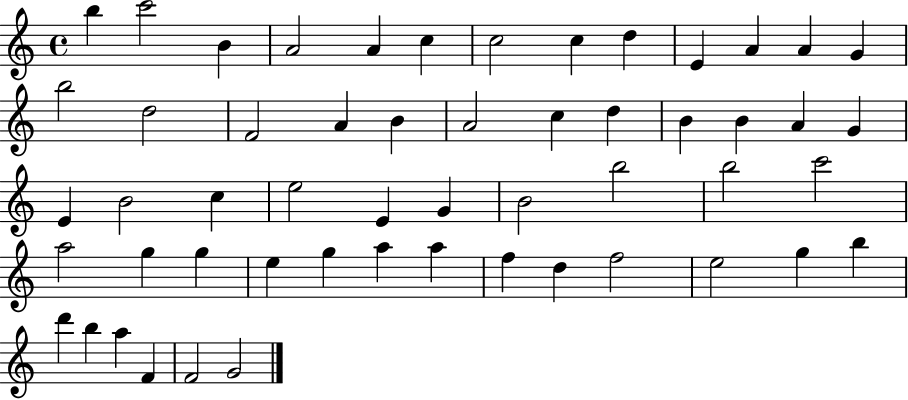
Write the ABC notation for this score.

X:1
T:
M:C
L:1/8
K:C
b2 c'4 B2 | A4 A2 c2 | c4 c2 d2 | E2 A2 A2 G2 |
b4 d4 | F4 A2 B2 | A4 c2 d2 | B2 B2 A2 G2 |
E2 B4 c2 | e4 E2 G2 | B4 b4 | b4 c'4 |
a4 g2 g2 | e2 g2 a2 a2 | f2 d2 f4 | e4 g2 b2 |
d'2 b2 a2 F2 | F4 G4 |]